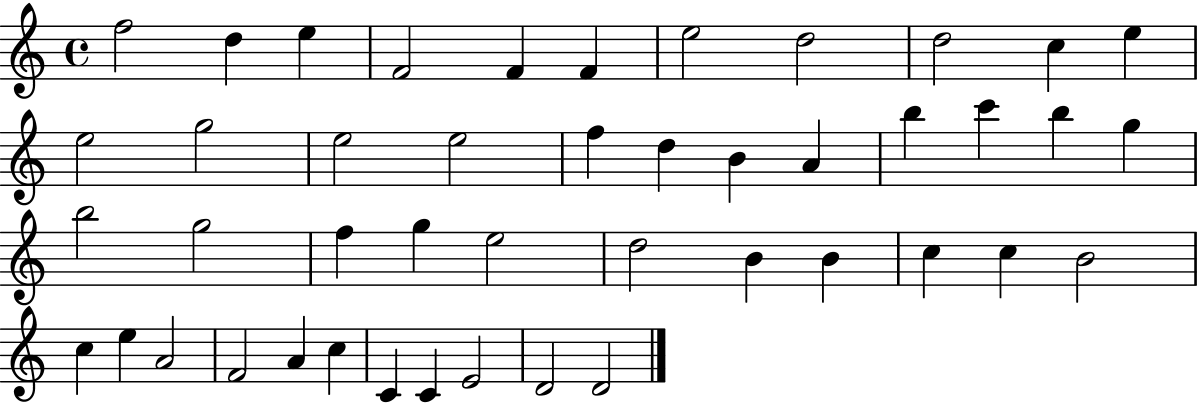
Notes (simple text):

F5/h D5/q E5/q F4/h F4/q F4/q E5/h D5/h D5/h C5/q E5/q E5/h G5/h E5/h E5/h F5/q D5/q B4/q A4/q B5/q C6/q B5/q G5/q B5/h G5/h F5/q G5/q E5/h D5/h B4/q B4/q C5/q C5/q B4/h C5/q E5/q A4/h F4/h A4/q C5/q C4/q C4/q E4/h D4/h D4/h